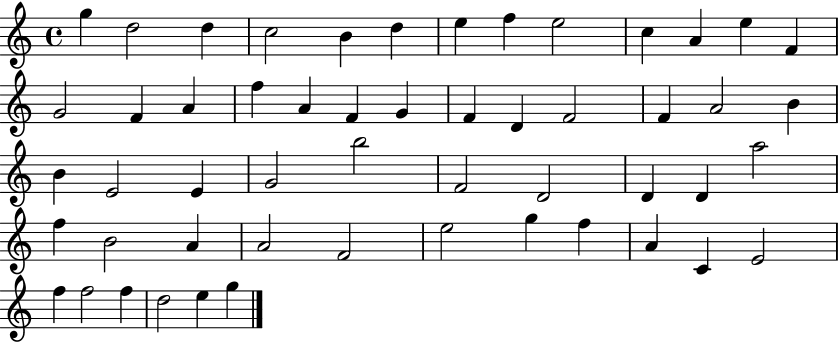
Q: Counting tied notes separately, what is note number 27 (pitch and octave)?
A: B4